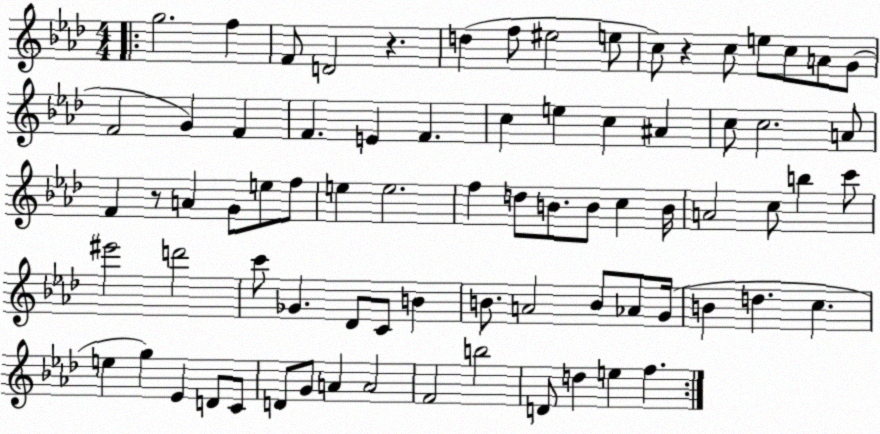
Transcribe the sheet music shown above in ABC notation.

X:1
T:
M:4/4
L:1/8
K:Ab
|: g6 f2 | F =D4 z3 | (=d2 f ^e4 =e | c) z2 c =e c =A (G |
F4 G2) F2 | F3 =E2 F3 | c2 =e2 c2 ^A2 | c c6 =A |
F2 z =A2 G =e f | =e2 =e6 | f2 =d =B3/2 =B c2 =B/2 | =A4 c =b2 c' |
^e'4 =d'4 | c' _G3 D C =B2 | =B3/2 =A4 =B _A (G/2 | =B2 =d3 c3 |
=e2 g2) _E2 =D C | =D G =A2 =A4 | F4 =b4 | =D =d2 =e2 f3 :|